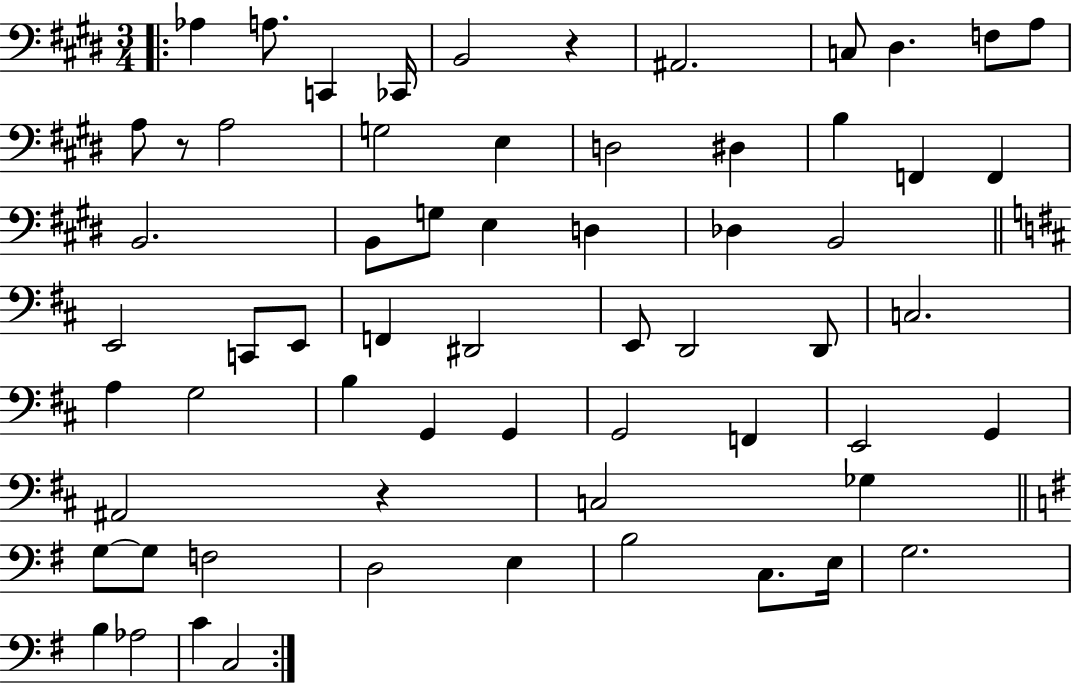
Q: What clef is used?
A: bass